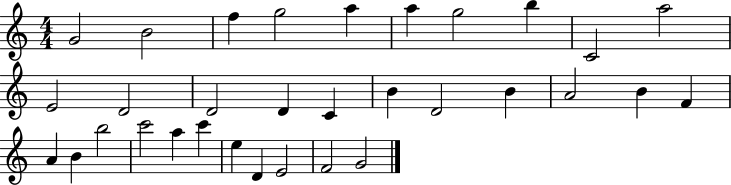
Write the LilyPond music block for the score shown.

{
  \clef treble
  \numericTimeSignature
  \time 4/4
  \key c \major
  g'2 b'2 | f''4 g''2 a''4 | a''4 g''2 b''4 | c'2 a''2 | \break e'2 d'2 | d'2 d'4 c'4 | b'4 d'2 b'4 | a'2 b'4 f'4 | \break a'4 b'4 b''2 | c'''2 a''4 c'''4 | e''4 d'4 e'2 | f'2 g'2 | \break \bar "|."
}